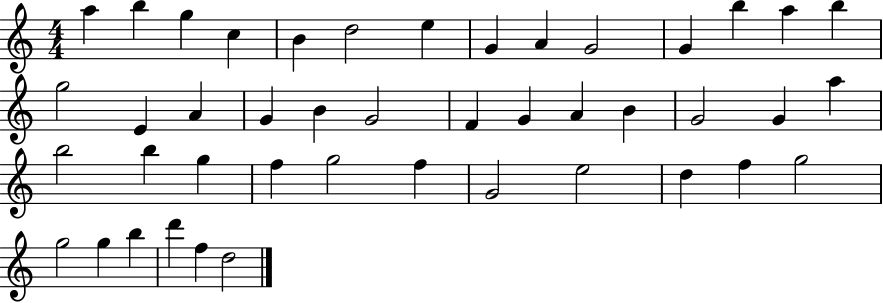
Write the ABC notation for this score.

X:1
T:
M:4/4
L:1/8
K:C
a2 b2 g2 c2 | B2 d4 e2 | G2 A2 G4 | G2 b2 a2 b2 |
g4 E2 A2 | G2 B2 G4 | F2 G2 A2 B2 | G4 G2 a2 |
b4 b2 g2 | f2 g4 f2 | G4 e4 | d2 f2 g4 |
g4 g2 b2 | d'2 f2 d4 |]